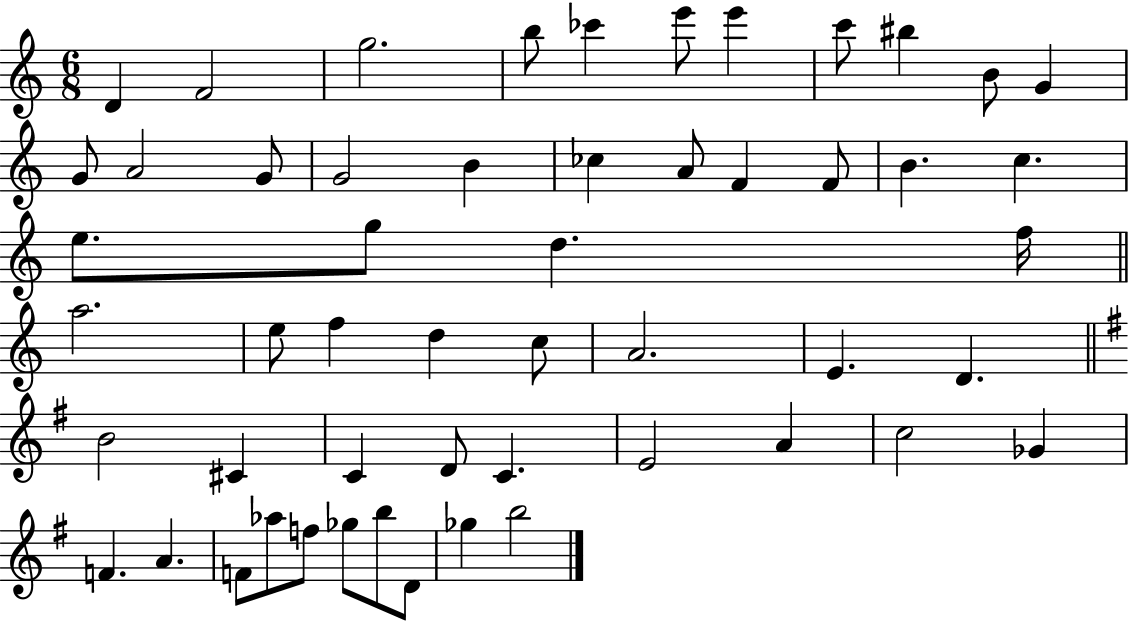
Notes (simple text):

D4/q F4/h G5/h. B5/e Cb6/q E6/e E6/q C6/e B#5/q B4/e G4/q G4/e A4/h G4/e G4/h B4/q Cb5/q A4/e F4/q F4/e B4/q. C5/q. E5/e. G5/e D5/q. F5/s A5/h. E5/e F5/q D5/q C5/e A4/h. E4/q. D4/q. B4/h C#4/q C4/q D4/e C4/q. E4/h A4/q C5/h Gb4/q F4/q. A4/q. F4/e Ab5/e F5/e Gb5/e B5/e D4/e Gb5/q B5/h